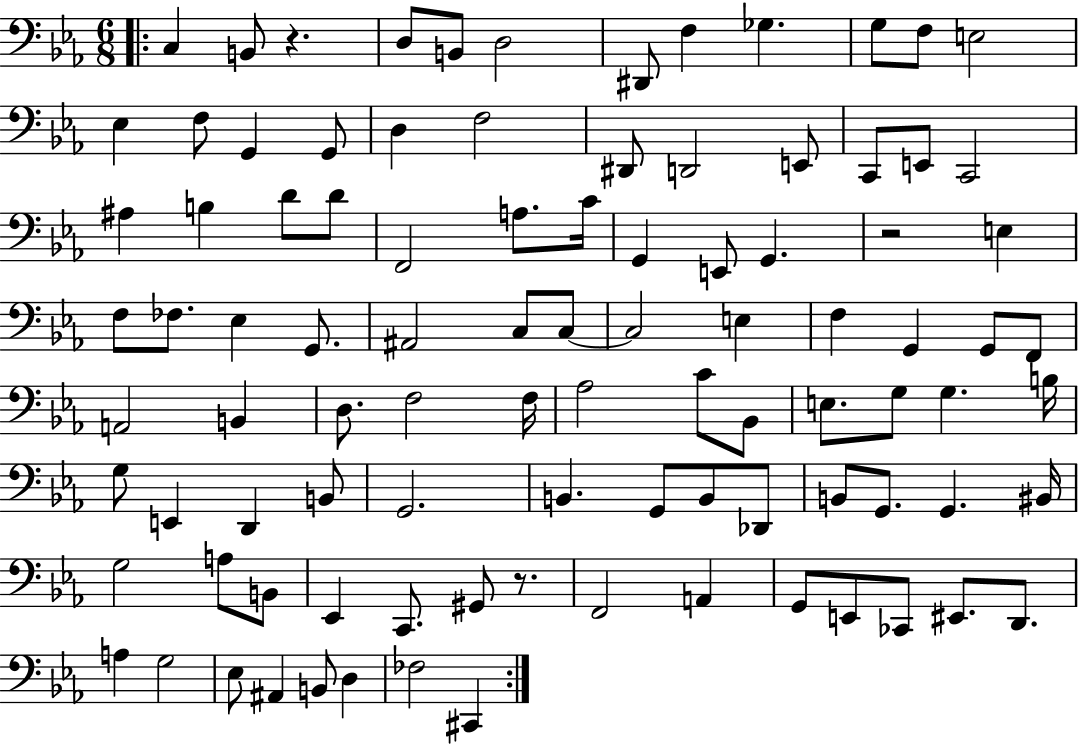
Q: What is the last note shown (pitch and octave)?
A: C#2